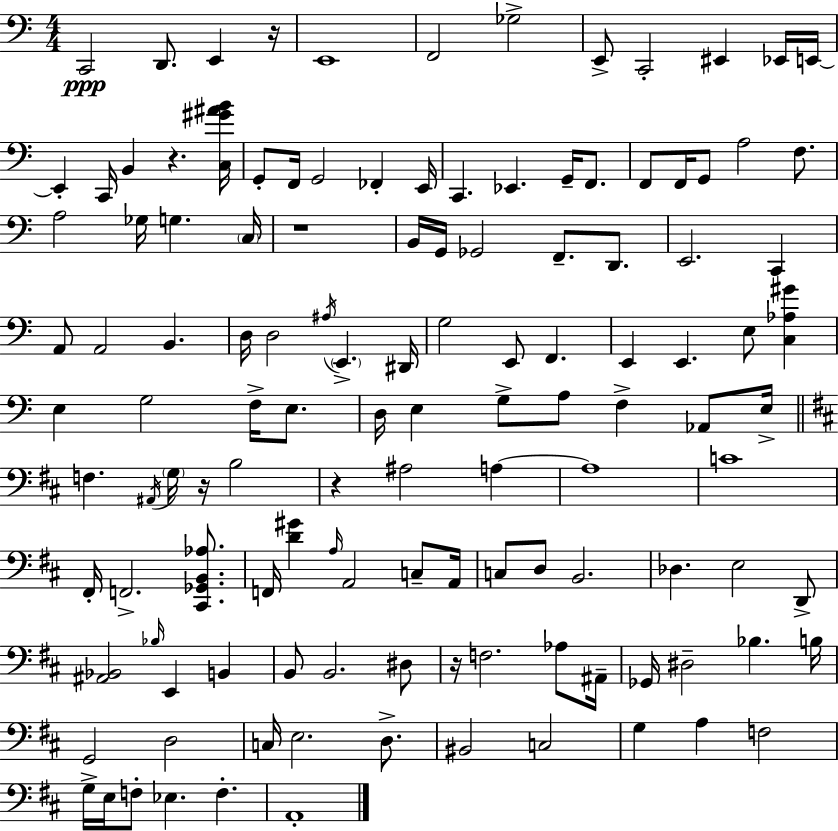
C2/h D2/e. E2/q R/s E2/w F2/h Gb3/h E2/e C2/h E#2/q Eb2/s E2/s E2/q C2/s B2/q R/q. [C3,G#4,A#4,B4]/s G2/e F2/s G2/h Fb2/q E2/s C2/q. Eb2/q. G2/s F2/e. F2/e F2/s G2/e A3/h F3/e. A3/h Gb3/s G3/q. C3/s R/w B2/s G2/s Gb2/h F2/e. D2/e. E2/h. C2/q A2/e A2/h B2/q. D3/s D3/h {A#3/s} E2/q. D#2/s G3/h E2/e F2/q. E2/q E2/q. E3/e [C3,Ab3,G#4]/q E3/q G3/h F3/s E3/e. D3/s E3/q G3/e A3/e F3/q Ab2/e E3/s F3/q. {A#2/s} G3/s R/s B3/h R/q A#3/h A3/q A3/w C4/w F#2/s F2/h. [C#2,Gb2,B2,Ab3]/e. F2/s [D4,G#4]/q {A3/s} A2/h C3/e A2/s C3/e D3/e B2/h. Db3/q. E3/h D2/e [A#2,Bb2]/h {Bb3/s} E2/q B2/q B2/e B2/h. D#3/e R/s F3/h. Ab3/e A#2/s Gb2/s D#3/h Bb3/q. B3/s G2/h D3/h C3/s E3/h. D3/e. B#2/h C3/h G3/q A3/q F3/h G3/s E3/s F3/e Eb3/q. F3/q. A2/w